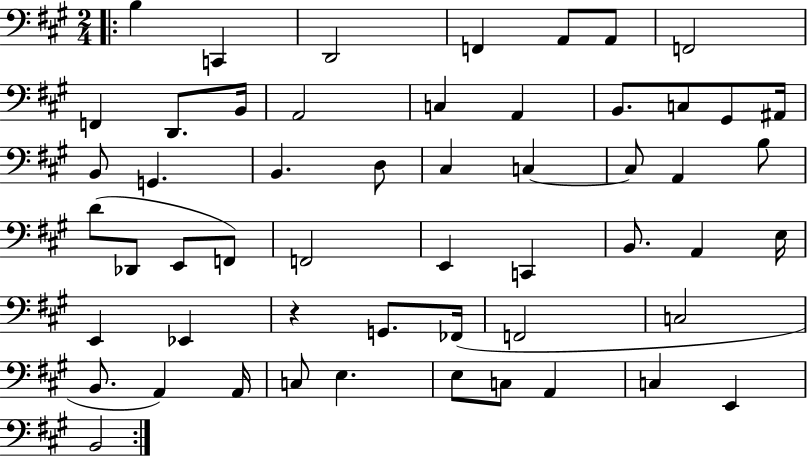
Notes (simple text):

B3/q C2/q D2/h F2/q A2/e A2/e F2/h F2/q D2/e. B2/s A2/h C3/q A2/q B2/e. C3/e G#2/e A#2/s B2/e G2/q. B2/q. D3/e C#3/q C3/q C3/e A2/q B3/e D4/e Db2/e E2/e F2/e F2/h E2/q C2/q B2/e. A2/q E3/s E2/q Eb2/q R/q G2/e. Fb2/s F2/h C3/h B2/e. A2/q A2/s C3/e E3/q. E3/e C3/e A2/q C3/q E2/q B2/h